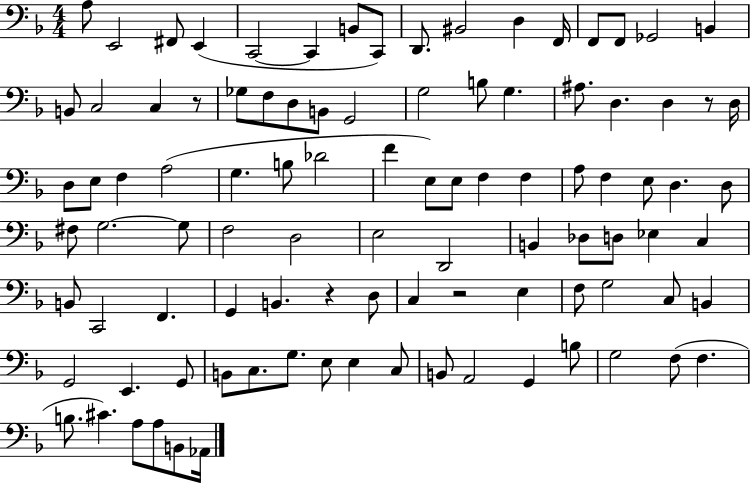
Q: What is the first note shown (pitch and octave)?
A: A3